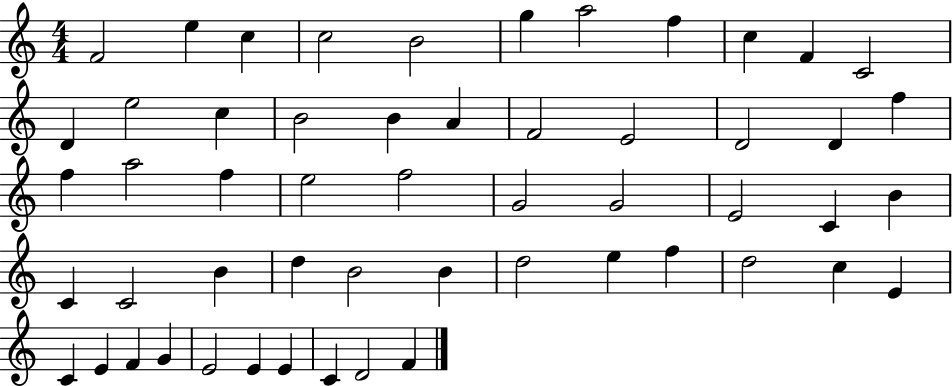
{
  \clef treble
  \numericTimeSignature
  \time 4/4
  \key c \major
  f'2 e''4 c''4 | c''2 b'2 | g''4 a''2 f''4 | c''4 f'4 c'2 | \break d'4 e''2 c''4 | b'2 b'4 a'4 | f'2 e'2 | d'2 d'4 f''4 | \break f''4 a''2 f''4 | e''2 f''2 | g'2 g'2 | e'2 c'4 b'4 | \break c'4 c'2 b'4 | d''4 b'2 b'4 | d''2 e''4 f''4 | d''2 c''4 e'4 | \break c'4 e'4 f'4 g'4 | e'2 e'4 e'4 | c'4 d'2 f'4 | \bar "|."
}